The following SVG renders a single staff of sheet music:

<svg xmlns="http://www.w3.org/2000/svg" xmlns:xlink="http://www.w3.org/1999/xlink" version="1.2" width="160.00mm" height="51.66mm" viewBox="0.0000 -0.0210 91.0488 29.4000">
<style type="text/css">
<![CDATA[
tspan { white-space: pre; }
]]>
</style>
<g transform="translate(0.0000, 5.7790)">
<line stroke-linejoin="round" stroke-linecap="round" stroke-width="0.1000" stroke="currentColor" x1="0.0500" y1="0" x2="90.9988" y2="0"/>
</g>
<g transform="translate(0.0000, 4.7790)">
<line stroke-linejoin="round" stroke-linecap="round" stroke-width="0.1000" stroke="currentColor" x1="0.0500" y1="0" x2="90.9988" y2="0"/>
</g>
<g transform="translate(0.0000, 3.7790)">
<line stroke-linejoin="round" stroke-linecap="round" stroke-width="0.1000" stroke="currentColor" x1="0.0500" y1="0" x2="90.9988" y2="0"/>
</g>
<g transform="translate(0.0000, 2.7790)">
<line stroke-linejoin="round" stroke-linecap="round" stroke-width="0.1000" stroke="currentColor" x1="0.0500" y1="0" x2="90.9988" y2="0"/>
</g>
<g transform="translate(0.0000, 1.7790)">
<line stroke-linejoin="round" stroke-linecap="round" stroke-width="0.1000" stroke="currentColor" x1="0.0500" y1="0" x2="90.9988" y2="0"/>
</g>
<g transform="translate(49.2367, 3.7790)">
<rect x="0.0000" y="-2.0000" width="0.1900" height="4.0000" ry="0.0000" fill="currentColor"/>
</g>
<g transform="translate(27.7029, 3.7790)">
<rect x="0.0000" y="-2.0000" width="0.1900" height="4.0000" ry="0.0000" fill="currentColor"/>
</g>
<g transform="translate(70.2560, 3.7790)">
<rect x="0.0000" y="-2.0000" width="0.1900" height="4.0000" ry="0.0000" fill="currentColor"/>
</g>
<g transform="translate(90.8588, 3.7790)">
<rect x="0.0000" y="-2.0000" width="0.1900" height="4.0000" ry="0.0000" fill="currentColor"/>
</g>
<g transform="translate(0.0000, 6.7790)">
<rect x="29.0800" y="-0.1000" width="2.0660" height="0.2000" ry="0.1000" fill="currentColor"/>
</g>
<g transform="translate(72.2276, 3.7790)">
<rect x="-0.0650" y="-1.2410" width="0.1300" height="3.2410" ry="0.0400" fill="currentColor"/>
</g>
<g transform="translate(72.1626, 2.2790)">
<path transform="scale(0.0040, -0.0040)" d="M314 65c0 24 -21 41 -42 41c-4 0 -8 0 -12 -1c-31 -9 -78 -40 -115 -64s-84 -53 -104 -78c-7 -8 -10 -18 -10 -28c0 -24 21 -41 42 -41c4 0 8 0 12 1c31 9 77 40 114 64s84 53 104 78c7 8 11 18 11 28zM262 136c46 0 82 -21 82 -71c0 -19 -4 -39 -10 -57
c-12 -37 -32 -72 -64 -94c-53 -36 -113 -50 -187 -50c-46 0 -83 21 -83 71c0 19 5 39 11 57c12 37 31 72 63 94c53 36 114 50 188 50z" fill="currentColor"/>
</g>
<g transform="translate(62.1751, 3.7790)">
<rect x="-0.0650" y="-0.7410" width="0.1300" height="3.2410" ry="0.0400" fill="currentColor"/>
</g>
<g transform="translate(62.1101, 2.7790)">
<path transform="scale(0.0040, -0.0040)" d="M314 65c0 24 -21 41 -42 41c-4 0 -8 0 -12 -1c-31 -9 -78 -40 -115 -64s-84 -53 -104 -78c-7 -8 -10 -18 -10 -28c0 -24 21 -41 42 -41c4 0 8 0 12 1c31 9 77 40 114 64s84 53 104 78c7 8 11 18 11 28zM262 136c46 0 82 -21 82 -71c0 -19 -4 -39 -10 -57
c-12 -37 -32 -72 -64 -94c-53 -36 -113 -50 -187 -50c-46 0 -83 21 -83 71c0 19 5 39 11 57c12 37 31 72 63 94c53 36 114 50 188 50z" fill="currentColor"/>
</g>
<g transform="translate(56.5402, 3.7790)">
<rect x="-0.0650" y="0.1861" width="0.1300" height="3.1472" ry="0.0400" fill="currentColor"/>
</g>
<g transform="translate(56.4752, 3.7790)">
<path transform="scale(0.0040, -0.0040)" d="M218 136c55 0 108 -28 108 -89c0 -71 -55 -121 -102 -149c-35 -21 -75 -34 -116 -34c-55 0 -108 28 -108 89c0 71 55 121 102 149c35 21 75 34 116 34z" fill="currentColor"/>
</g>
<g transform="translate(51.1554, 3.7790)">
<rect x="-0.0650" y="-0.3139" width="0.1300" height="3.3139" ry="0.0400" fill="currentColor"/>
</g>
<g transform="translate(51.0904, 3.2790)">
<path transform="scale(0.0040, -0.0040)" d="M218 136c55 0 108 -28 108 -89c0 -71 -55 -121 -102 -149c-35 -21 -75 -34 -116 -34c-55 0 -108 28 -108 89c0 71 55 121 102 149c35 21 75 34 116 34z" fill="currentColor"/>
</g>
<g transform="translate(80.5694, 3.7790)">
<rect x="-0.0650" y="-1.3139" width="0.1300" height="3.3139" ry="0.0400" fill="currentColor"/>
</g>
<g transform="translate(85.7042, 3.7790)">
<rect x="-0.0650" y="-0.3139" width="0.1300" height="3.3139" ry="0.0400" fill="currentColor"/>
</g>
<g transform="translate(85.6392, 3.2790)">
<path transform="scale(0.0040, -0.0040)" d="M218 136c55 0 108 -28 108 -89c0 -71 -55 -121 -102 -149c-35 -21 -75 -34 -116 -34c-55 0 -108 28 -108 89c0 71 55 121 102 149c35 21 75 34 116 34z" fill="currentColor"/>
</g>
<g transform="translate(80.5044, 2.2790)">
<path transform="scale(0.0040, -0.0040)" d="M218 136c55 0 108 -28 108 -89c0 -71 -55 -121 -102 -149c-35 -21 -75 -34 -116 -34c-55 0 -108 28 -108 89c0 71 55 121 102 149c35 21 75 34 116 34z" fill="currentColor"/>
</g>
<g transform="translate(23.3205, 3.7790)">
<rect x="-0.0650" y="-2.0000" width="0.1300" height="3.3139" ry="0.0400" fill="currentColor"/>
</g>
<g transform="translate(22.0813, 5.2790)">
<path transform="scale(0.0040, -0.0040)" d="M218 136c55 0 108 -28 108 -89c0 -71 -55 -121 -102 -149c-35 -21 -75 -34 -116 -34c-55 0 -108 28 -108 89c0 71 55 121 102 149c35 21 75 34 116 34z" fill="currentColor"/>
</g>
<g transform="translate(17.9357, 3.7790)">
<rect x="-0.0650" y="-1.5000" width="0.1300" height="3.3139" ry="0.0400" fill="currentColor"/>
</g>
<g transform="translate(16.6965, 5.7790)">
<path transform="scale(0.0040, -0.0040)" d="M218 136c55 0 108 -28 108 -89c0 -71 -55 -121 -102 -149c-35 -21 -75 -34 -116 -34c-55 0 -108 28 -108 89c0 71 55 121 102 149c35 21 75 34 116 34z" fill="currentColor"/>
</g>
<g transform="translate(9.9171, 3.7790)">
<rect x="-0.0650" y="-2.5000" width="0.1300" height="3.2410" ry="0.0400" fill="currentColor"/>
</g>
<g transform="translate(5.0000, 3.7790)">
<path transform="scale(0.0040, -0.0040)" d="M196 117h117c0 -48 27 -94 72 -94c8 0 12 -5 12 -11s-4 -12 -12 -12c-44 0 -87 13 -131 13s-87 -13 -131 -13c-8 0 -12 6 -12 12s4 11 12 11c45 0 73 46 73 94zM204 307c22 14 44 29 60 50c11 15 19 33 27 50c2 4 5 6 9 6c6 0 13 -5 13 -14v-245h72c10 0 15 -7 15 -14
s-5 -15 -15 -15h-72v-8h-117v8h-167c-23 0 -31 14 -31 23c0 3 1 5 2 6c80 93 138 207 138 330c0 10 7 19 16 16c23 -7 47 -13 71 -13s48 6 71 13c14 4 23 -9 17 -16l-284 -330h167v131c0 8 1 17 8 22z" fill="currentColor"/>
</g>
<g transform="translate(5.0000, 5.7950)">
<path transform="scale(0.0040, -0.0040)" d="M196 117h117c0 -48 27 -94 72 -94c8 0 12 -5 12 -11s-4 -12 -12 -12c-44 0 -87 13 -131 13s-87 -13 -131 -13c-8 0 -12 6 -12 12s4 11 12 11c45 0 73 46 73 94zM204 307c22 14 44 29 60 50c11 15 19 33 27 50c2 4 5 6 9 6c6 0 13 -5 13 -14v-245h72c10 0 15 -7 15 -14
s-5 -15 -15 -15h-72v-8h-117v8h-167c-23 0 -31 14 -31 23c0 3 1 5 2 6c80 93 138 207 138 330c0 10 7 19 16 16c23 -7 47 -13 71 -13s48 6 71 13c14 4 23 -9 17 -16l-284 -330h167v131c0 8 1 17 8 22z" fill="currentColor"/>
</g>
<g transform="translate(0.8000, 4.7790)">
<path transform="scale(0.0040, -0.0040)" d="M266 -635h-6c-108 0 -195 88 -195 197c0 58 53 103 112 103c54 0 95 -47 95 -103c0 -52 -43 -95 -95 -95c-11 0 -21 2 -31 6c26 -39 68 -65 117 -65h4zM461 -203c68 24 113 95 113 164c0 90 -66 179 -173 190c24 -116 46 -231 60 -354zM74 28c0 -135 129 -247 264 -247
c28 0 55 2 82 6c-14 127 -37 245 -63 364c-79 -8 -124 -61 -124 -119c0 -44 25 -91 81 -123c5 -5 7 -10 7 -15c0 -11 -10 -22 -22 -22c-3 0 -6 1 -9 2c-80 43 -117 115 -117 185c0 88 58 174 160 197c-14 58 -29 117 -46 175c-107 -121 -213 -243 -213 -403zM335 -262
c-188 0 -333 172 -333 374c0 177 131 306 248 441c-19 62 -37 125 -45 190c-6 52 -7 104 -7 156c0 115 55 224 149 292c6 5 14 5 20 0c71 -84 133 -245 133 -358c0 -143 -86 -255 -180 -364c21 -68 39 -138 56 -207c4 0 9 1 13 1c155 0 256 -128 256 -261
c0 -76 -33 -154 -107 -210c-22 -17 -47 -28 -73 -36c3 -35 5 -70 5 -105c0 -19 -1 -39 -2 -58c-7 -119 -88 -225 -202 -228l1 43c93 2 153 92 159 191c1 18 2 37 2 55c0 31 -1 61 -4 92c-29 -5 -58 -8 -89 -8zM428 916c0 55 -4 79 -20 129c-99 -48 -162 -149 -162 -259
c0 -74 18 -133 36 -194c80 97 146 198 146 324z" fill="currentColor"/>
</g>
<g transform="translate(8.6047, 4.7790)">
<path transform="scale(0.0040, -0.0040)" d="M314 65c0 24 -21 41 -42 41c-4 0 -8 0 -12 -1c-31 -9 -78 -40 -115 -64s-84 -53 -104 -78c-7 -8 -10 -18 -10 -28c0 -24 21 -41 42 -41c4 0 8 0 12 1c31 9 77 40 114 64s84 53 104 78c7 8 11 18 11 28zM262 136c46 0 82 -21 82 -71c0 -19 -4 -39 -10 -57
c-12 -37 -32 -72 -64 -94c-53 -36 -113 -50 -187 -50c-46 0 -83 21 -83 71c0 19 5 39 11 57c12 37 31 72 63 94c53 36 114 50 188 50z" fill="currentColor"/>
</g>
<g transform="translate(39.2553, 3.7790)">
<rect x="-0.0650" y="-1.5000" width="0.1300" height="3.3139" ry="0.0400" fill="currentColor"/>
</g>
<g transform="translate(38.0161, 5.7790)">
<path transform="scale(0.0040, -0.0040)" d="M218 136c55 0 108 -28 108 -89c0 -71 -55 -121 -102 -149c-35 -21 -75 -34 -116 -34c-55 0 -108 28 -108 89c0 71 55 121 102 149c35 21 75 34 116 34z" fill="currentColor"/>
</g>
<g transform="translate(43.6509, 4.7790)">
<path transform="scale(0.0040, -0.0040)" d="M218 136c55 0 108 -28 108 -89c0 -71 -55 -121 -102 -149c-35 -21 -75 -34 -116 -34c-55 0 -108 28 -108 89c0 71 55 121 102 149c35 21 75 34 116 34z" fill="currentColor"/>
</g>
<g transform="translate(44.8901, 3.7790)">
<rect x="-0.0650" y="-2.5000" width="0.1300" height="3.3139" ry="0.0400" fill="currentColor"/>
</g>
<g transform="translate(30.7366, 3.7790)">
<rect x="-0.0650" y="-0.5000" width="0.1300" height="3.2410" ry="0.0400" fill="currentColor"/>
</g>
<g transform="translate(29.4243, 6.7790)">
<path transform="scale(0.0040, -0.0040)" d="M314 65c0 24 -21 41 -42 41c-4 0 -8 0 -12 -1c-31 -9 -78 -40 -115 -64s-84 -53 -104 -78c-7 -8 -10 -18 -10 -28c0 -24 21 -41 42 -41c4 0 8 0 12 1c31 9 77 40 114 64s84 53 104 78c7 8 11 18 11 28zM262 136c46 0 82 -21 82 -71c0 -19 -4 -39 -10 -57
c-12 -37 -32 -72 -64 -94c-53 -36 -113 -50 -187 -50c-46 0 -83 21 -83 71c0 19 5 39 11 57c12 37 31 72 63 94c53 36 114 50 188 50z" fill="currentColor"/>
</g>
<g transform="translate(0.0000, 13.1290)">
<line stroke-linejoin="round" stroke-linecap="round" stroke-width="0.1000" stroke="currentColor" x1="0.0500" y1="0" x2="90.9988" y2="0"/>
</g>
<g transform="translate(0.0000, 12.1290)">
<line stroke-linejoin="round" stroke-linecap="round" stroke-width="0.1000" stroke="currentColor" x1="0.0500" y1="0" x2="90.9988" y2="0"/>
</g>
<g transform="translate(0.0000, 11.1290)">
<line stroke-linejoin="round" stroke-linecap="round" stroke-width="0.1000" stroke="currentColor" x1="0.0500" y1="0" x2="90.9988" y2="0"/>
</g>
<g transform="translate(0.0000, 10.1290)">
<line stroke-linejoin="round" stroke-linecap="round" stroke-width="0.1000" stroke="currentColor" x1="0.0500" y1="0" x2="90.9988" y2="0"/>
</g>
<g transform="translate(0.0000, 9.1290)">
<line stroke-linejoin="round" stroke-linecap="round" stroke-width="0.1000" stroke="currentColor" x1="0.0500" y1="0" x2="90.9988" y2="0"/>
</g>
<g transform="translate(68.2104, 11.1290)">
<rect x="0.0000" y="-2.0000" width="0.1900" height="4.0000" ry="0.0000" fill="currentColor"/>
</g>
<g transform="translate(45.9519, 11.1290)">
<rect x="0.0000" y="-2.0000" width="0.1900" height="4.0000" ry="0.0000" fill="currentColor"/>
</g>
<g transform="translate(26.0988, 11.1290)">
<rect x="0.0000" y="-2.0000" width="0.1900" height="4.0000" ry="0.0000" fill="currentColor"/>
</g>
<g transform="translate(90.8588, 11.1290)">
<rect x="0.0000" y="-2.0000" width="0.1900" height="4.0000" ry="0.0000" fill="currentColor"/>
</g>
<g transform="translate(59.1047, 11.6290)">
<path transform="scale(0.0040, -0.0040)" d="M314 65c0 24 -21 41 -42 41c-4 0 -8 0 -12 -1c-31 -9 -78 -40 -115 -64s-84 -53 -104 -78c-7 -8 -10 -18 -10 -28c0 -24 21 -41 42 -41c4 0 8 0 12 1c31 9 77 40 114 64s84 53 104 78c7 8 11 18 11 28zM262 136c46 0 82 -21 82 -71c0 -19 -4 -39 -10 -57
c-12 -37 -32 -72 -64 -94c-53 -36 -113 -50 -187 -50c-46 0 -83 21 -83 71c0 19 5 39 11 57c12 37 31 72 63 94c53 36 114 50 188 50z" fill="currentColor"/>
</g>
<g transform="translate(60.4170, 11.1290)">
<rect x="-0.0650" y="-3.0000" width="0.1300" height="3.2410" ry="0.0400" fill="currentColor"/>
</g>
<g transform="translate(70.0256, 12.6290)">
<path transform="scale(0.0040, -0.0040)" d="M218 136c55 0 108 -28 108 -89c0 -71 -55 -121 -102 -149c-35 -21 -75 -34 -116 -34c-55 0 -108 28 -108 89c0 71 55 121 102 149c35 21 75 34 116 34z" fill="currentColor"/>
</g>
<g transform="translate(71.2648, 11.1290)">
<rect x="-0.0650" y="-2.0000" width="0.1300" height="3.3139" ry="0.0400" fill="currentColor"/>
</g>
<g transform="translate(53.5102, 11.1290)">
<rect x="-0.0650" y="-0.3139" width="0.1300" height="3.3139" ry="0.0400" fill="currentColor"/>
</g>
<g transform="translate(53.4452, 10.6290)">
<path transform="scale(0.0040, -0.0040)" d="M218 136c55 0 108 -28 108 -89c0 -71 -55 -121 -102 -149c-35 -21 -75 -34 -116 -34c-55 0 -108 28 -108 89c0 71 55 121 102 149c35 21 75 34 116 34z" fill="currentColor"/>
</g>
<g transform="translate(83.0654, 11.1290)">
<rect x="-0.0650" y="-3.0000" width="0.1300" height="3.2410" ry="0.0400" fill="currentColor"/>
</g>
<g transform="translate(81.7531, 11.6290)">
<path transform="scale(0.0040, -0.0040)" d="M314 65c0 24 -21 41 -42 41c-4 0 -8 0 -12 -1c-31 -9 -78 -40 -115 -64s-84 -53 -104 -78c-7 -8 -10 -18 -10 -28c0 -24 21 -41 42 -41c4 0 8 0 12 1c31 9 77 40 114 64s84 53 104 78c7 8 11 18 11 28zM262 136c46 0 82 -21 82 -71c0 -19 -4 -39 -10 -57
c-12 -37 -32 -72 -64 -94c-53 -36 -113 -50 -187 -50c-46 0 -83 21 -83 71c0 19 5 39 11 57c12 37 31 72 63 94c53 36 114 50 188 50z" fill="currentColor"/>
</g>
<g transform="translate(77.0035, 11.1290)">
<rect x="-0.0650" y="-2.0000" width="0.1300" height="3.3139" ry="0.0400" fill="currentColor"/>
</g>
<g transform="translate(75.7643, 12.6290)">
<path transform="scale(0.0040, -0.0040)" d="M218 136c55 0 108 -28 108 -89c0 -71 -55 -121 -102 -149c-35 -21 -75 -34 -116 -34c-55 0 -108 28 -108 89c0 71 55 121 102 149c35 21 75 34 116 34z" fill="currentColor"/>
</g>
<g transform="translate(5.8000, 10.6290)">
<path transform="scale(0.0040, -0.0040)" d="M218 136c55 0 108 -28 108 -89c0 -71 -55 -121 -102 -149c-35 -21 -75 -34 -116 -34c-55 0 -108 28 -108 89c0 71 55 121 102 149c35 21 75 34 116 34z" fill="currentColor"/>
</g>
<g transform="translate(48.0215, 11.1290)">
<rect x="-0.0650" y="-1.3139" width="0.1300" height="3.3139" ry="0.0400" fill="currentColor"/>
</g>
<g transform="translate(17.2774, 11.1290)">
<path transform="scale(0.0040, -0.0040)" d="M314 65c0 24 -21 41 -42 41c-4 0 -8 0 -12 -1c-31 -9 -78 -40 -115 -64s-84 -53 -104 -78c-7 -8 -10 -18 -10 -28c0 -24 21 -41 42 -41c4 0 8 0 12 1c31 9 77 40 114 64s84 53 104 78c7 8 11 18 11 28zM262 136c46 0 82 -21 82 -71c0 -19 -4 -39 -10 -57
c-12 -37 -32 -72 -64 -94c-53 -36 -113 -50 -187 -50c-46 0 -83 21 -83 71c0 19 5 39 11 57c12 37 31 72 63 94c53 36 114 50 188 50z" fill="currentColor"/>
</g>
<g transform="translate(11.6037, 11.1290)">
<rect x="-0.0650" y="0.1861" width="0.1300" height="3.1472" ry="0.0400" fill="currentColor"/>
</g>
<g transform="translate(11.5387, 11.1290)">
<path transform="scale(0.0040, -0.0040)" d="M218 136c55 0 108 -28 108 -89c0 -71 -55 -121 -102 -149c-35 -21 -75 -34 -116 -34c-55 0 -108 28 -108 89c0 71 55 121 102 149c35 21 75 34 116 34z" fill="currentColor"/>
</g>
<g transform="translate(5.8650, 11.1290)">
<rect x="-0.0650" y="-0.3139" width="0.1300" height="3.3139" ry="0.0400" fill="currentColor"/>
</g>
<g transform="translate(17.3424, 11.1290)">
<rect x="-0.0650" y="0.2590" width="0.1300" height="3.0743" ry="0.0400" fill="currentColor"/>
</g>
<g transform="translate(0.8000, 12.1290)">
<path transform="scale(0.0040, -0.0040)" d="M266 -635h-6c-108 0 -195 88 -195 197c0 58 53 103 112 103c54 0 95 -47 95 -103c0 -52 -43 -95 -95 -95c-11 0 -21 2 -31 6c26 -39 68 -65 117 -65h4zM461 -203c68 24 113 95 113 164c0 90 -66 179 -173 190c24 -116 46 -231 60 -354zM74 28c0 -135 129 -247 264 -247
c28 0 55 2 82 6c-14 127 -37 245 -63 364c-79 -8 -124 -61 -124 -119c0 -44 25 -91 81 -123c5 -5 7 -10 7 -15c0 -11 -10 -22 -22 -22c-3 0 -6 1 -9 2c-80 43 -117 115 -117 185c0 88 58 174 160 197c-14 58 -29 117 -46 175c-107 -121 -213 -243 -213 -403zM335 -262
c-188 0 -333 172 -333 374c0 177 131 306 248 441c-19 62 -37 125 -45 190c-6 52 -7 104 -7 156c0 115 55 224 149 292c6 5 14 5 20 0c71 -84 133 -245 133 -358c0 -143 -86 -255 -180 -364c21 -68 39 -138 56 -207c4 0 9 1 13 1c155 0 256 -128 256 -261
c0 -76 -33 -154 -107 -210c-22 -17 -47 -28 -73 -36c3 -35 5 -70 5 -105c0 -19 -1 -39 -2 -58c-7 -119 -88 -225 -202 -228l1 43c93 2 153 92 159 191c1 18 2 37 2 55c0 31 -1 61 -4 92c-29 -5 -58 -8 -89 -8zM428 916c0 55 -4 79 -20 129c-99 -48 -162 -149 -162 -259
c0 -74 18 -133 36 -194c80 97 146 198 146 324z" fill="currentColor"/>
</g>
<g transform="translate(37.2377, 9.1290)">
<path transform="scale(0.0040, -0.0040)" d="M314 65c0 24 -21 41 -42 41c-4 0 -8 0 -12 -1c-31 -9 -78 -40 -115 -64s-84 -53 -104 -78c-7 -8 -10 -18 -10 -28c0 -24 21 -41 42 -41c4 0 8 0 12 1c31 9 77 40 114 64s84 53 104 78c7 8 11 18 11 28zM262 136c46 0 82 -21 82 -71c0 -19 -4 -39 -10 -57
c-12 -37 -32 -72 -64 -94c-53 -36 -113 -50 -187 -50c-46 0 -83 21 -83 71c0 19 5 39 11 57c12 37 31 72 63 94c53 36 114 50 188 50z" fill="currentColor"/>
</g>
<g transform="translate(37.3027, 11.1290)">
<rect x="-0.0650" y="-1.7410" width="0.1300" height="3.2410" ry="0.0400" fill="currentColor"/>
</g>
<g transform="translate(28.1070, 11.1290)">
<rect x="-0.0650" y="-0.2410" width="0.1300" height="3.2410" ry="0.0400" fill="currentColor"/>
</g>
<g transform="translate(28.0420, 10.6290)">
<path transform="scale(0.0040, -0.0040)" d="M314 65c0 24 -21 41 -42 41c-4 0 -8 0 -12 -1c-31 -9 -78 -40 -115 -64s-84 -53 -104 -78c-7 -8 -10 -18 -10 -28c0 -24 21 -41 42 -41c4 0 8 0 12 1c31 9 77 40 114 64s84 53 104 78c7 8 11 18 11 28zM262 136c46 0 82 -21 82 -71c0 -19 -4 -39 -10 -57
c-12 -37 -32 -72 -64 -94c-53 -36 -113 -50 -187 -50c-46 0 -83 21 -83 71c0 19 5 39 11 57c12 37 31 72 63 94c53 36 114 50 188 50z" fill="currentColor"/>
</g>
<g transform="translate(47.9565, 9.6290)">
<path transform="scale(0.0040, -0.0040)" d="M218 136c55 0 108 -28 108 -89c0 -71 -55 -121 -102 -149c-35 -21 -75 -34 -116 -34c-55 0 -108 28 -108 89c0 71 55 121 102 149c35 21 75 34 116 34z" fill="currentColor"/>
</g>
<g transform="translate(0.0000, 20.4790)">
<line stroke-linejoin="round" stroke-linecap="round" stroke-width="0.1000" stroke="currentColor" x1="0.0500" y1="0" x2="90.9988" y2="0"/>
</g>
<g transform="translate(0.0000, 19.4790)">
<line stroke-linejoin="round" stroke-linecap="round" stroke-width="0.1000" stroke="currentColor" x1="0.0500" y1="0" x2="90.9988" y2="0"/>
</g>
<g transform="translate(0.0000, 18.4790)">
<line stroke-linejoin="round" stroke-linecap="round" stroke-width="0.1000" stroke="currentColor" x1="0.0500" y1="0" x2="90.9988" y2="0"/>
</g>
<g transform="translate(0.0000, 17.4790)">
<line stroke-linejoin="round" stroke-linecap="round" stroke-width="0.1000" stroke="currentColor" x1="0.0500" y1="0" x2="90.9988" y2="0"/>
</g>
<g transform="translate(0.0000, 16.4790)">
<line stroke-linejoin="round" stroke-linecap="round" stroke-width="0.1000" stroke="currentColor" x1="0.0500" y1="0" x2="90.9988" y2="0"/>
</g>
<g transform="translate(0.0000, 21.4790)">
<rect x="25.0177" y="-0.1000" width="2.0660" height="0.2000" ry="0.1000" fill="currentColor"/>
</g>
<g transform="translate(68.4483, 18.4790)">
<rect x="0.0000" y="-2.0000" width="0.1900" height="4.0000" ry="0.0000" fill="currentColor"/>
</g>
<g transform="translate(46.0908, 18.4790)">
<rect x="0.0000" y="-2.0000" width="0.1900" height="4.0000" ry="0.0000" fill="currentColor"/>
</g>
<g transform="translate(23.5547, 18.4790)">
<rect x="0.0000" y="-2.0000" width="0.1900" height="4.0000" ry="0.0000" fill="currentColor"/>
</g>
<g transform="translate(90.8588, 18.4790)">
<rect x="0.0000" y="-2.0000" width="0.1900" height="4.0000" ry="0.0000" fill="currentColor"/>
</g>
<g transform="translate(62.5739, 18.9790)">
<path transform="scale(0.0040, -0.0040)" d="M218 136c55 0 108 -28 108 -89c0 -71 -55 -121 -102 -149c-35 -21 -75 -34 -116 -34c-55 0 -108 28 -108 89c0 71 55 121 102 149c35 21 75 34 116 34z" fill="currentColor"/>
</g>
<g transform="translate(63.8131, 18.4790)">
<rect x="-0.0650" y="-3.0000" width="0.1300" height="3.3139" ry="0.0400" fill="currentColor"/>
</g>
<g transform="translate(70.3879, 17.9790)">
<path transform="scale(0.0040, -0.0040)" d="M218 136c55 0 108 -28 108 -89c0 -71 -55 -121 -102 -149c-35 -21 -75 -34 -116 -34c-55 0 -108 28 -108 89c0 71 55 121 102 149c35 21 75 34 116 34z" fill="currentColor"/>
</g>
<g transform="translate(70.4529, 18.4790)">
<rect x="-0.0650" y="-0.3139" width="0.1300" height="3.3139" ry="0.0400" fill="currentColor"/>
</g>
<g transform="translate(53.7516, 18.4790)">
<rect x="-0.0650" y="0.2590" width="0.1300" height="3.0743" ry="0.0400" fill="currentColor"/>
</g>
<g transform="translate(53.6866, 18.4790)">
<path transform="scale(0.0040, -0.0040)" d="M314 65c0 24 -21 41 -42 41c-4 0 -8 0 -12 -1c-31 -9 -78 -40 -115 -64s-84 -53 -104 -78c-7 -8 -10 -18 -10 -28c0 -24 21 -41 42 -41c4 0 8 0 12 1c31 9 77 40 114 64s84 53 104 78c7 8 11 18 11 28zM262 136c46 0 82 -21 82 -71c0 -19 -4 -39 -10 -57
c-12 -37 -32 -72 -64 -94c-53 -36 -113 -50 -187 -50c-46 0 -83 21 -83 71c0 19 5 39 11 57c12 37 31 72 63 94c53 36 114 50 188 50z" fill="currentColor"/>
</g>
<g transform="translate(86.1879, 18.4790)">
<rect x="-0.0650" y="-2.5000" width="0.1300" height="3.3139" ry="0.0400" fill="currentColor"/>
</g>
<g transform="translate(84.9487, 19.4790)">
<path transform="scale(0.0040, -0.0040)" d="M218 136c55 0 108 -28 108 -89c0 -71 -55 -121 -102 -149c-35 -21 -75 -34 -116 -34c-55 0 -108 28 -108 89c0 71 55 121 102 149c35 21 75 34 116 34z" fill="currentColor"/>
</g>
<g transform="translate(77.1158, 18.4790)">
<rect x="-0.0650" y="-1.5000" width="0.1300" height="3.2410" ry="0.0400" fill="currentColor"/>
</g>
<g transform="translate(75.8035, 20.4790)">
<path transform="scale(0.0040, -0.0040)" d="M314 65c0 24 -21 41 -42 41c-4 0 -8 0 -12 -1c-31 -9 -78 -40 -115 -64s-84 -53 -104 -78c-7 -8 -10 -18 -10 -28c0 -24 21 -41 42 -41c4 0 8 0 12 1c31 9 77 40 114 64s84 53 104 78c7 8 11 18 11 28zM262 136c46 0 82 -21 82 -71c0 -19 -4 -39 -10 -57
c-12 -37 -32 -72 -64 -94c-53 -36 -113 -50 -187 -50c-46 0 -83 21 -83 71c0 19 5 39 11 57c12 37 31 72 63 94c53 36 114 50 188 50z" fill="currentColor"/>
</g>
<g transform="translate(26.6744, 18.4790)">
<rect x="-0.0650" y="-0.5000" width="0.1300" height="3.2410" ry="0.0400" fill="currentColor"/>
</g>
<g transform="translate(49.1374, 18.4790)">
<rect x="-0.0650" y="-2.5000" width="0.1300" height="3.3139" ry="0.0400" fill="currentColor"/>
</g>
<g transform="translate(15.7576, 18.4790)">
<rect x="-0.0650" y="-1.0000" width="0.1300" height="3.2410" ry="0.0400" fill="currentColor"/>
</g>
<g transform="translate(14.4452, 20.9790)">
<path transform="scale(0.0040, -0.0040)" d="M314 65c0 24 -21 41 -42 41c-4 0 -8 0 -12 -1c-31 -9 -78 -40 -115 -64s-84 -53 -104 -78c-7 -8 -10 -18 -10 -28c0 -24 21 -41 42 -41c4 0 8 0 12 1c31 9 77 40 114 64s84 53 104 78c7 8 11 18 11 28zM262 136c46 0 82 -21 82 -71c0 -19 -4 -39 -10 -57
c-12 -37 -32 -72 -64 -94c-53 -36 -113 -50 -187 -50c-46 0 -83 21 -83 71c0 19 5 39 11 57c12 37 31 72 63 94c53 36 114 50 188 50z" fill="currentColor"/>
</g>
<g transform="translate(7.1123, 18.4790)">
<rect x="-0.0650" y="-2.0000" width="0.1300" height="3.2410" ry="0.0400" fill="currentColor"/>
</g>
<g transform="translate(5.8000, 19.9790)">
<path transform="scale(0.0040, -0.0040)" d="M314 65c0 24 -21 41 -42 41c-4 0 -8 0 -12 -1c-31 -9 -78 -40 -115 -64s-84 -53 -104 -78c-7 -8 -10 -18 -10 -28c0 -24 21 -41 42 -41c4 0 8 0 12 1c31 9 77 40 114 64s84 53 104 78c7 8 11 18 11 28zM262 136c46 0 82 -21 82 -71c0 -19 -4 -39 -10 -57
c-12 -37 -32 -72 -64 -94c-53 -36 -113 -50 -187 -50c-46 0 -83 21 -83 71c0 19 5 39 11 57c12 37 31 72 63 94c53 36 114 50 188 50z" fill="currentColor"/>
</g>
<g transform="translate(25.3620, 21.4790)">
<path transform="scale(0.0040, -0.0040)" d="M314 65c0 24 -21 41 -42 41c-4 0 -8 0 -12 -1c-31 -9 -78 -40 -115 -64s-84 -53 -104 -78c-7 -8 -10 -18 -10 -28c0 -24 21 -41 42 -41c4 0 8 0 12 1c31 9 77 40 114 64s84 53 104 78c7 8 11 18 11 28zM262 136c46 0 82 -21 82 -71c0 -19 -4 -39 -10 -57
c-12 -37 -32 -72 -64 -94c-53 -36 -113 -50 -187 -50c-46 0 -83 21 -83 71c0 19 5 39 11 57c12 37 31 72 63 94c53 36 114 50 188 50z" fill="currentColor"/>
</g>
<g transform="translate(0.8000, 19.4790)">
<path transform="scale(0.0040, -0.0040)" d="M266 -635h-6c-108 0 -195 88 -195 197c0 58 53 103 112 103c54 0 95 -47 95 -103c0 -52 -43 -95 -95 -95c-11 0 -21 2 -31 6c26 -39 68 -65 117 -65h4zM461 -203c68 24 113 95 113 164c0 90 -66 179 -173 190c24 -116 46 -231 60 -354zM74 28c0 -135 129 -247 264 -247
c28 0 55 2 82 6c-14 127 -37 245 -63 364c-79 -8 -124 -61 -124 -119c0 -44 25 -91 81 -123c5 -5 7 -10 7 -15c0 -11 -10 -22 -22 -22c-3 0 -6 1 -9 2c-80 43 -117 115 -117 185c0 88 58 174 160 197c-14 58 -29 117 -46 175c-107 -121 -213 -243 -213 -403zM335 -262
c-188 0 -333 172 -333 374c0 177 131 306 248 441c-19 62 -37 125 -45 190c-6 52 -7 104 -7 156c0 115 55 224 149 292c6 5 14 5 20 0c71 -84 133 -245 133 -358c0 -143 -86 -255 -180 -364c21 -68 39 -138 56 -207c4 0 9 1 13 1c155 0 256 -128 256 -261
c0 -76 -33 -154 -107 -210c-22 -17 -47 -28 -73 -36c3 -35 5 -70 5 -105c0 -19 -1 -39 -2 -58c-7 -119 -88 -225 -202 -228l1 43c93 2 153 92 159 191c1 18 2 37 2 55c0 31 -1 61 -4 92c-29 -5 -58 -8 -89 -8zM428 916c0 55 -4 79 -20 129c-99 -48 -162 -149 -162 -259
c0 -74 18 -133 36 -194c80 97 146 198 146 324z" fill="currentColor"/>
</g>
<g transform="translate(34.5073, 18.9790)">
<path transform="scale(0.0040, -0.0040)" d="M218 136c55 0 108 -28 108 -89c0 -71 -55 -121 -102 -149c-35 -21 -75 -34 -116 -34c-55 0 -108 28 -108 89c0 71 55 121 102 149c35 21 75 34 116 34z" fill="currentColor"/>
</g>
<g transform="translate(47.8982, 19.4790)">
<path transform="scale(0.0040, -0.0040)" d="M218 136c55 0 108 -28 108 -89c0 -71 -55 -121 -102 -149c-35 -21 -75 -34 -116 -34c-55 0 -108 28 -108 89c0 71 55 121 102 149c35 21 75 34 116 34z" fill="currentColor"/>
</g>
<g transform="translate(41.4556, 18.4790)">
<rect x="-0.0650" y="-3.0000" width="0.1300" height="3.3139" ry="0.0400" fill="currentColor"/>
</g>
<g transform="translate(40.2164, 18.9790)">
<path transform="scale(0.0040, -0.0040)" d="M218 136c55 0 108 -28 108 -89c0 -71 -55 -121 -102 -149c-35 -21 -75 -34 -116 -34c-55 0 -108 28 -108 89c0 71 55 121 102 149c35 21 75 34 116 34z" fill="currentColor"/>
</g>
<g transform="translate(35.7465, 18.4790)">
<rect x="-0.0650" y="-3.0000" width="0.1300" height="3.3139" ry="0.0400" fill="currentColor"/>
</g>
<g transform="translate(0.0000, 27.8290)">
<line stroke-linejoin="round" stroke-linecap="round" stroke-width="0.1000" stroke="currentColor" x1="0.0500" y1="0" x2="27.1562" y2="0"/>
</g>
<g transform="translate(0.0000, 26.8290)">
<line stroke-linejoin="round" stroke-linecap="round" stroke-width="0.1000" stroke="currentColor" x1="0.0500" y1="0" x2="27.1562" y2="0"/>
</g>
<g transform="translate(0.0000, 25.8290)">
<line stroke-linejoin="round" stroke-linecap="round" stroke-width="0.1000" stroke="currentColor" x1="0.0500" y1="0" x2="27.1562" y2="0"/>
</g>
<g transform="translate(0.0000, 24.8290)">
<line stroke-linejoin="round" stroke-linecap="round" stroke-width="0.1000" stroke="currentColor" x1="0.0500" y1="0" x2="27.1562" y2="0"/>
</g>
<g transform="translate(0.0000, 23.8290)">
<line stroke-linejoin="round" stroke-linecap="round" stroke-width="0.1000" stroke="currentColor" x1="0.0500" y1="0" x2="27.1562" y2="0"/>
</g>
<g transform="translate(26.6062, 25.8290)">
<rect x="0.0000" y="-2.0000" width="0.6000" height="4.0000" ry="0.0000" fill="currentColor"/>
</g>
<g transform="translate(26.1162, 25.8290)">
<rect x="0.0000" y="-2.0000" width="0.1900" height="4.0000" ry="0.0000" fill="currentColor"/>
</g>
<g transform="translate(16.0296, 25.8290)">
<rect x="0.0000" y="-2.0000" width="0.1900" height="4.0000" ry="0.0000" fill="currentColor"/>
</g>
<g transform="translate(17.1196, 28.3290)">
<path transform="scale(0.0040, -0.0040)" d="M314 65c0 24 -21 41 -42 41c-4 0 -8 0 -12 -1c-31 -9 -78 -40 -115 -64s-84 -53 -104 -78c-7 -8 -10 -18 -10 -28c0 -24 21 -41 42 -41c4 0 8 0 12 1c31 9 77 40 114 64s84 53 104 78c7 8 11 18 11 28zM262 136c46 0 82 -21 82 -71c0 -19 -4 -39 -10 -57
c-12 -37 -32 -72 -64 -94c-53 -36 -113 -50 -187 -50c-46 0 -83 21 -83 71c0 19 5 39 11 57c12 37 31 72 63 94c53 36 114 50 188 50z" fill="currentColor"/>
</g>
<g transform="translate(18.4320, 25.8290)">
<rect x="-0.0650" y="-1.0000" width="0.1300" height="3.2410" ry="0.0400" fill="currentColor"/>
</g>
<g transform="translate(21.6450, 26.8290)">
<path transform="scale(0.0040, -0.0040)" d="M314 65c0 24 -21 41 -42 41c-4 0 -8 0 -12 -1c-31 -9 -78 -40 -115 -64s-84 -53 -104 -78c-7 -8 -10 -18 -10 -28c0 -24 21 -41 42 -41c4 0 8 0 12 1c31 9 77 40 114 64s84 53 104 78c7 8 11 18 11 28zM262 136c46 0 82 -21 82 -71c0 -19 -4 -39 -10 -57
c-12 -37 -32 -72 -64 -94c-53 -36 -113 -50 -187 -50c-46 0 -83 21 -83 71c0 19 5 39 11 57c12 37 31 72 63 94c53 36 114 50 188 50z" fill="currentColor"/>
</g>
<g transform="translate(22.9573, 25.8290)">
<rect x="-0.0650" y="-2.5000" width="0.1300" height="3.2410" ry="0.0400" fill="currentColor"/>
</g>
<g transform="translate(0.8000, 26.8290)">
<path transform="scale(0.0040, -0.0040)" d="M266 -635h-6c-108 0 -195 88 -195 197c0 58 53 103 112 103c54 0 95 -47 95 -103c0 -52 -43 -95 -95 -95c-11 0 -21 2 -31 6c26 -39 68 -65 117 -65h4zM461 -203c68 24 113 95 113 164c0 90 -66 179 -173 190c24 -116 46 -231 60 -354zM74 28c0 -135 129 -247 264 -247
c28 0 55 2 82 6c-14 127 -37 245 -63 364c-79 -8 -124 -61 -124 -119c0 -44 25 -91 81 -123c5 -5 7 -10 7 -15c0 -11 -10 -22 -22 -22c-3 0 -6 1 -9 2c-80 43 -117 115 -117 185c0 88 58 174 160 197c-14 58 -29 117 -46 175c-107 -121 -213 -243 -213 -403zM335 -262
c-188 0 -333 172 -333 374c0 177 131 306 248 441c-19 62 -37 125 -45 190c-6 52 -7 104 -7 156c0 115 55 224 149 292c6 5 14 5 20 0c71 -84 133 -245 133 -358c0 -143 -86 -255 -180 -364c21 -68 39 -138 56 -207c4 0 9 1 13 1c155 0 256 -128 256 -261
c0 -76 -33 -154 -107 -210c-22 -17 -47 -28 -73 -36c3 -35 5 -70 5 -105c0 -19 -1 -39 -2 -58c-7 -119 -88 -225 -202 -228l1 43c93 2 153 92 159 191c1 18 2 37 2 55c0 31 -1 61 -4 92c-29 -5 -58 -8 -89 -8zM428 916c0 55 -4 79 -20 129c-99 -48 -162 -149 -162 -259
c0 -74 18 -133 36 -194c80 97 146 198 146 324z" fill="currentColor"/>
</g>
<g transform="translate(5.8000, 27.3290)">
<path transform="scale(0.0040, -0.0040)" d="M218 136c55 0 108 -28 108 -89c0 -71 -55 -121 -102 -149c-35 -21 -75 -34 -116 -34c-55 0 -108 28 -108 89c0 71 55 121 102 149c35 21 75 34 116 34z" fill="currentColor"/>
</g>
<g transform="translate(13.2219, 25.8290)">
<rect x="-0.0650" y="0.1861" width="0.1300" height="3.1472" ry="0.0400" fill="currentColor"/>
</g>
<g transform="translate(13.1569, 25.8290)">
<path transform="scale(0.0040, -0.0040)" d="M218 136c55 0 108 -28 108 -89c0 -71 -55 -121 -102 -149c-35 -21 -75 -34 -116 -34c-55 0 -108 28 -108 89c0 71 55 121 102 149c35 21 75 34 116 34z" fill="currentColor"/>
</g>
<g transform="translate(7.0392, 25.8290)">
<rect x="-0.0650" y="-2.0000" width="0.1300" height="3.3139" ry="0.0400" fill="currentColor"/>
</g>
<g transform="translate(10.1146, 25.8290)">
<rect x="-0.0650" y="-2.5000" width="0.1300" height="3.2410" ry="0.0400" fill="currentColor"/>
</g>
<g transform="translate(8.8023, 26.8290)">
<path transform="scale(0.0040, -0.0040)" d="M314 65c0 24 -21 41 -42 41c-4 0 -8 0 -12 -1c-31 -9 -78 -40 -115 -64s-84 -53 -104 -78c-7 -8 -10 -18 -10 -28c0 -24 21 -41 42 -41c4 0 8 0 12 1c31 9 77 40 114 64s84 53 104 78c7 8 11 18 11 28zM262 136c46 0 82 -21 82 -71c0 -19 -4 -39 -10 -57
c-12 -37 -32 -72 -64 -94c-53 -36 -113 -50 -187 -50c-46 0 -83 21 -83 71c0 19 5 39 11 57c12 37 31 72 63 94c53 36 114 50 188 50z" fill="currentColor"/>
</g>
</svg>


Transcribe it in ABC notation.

X:1
T:
M:4/4
L:1/8
K:C
G4 E2 F2 | C4 E2 G2 | c2 B2 d4 | e4 e2 c2 |
c2 B2 B4 | c4 f4 | e2 c2 A4 | F2 F2 A4 |
F4 D4 | C4 A2 A2 | G2 B4 A2 | c2 E4 G2 |
F2 G4 B2 | D4 G4 |]